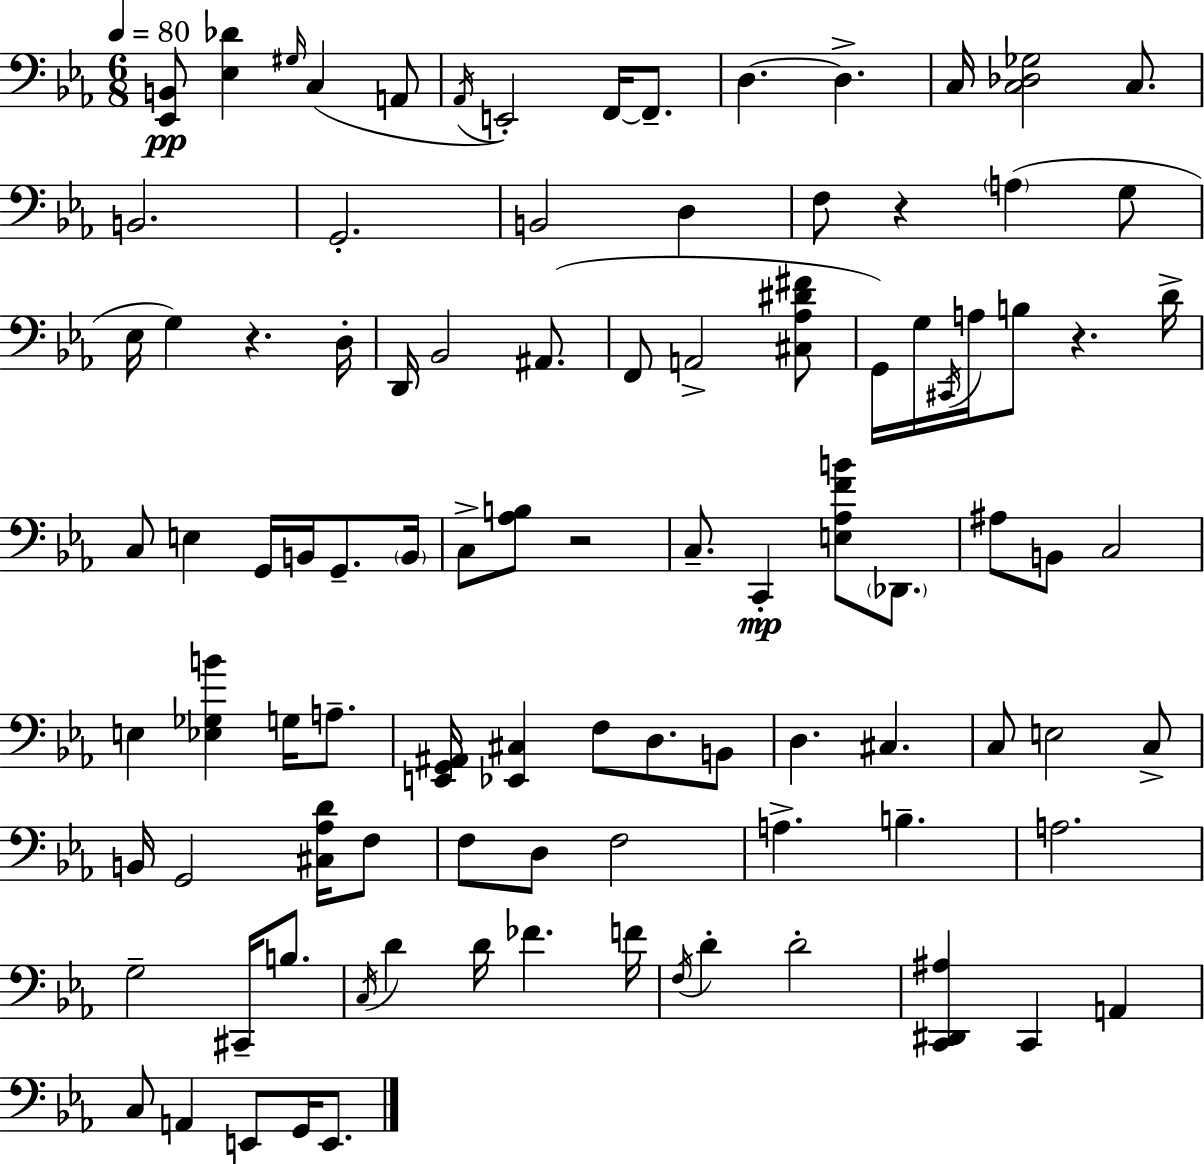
{
  \clef bass
  \numericTimeSignature
  \time 6/8
  \key c \minor
  \tempo 4 = 80
  <ees, b,>8\pp <ees des'>4 \grace { gis16 } c4( a,8 | \acciaccatura { aes,16 } e,2-.) f,16~ f,8.-- | d4.~ d4.-> | c16 <c des ges>2 c8. | \break b,2. | g,2.-. | b,2 d4 | f8 r4 \parenthesize a4( g8 | \break ees16 g4) r4. d16-. | d,16 bes,2 ais,8.( | f,8 a,2-> <cis aes dis' fis'>8 | g,16) g16 \acciaccatura { cis,16 } a16 b8 r4. d'16-> | \break c8 e4 g,16 b,16 g,8.-- \parenthesize b,16 | c8-> <aes b>8 r2 | c8.-- c,4-.\mp <e aes f' b'>8 \parenthesize des,8. | ais8 b,8 c2 | \break e4 <ees ges b'>4 g16 a8.-- | <e, g, ais,>16 <ees, cis>4 f8 d8. b,8 | d4. cis4. | c8 e2 c8-> | \break b,16 g,2 <cis aes d'>16 f8 | f8 d8 f2 | a4.-> b4.-- | a2. | \break g2-- cis,16-- b8. | \acciaccatura { c16 } d'4 d'16 fes'4. f'16 | \acciaccatura { f16 } d'4-. d'2-. | <c, dis, ais>4 c,4 a,4 | \break c8 a,4 e,8 g,16 e,8. | \bar "|."
}